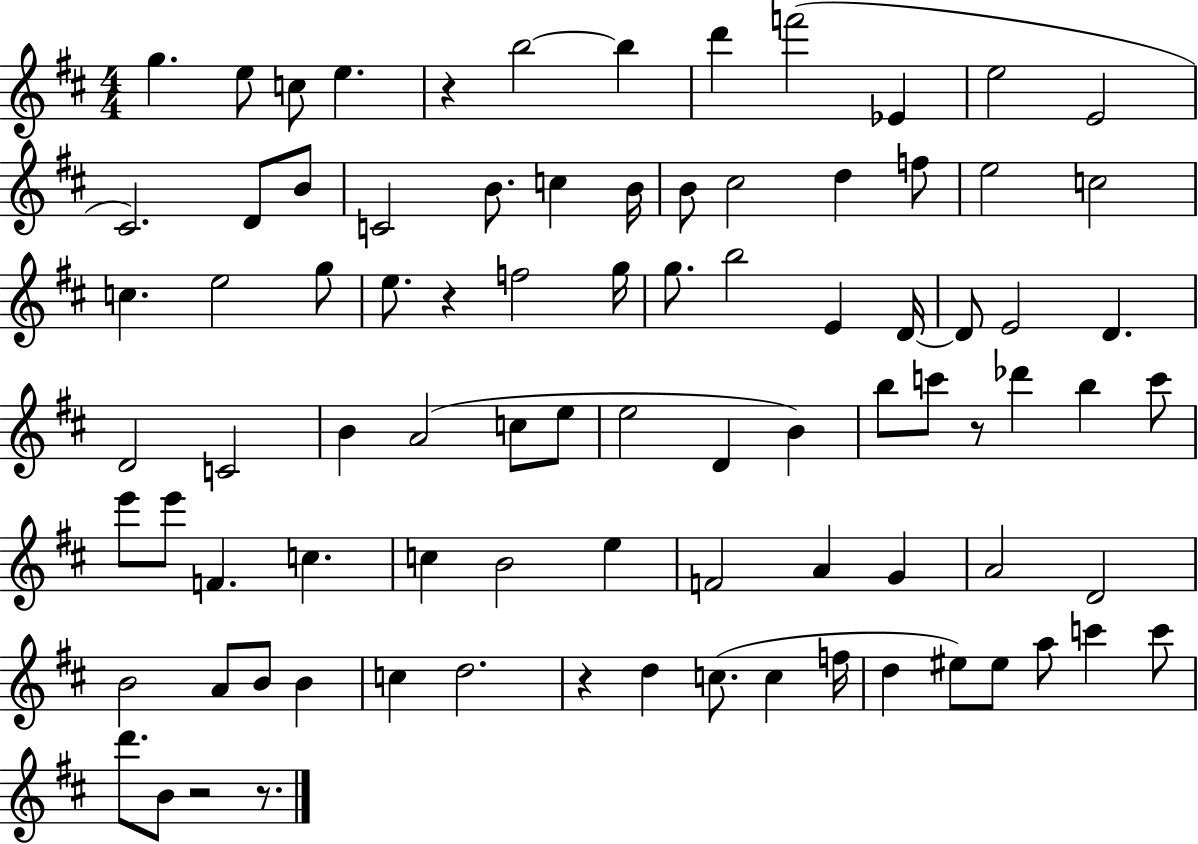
{
  \clef treble
  \numericTimeSignature
  \time 4/4
  \key d \major
  g''4. e''8 c''8 e''4. | r4 b''2~ b''4 | d'''4 f'''2( ees'4 | e''2 e'2 | \break cis'2.) d'8 b'8 | c'2 b'8. c''4 b'16 | b'8 cis''2 d''4 f''8 | e''2 c''2 | \break c''4. e''2 g''8 | e''8. r4 f''2 g''16 | g''8. b''2 e'4 d'16~ | d'8 e'2 d'4. | \break d'2 c'2 | b'4 a'2( c''8 e''8 | e''2 d'4 b'4) | b''8 c'''8 r8 des'''4 b''4 c'''8 | \break e'''8 e'''8 f'4. c''4. | c''4 b'2 e''4 | f'2 a'4 g'4 | a'2 d'2 | \break b'2 a'8 b'8 b'4 | c''4 d''2. | r4 d''4 c''8.( c''4 f''16 | d''4 eis''8) eis''8 a''8 c'''4 c'''8 | \break d'''8. b'8 r2 r8. | \bar "|."
}